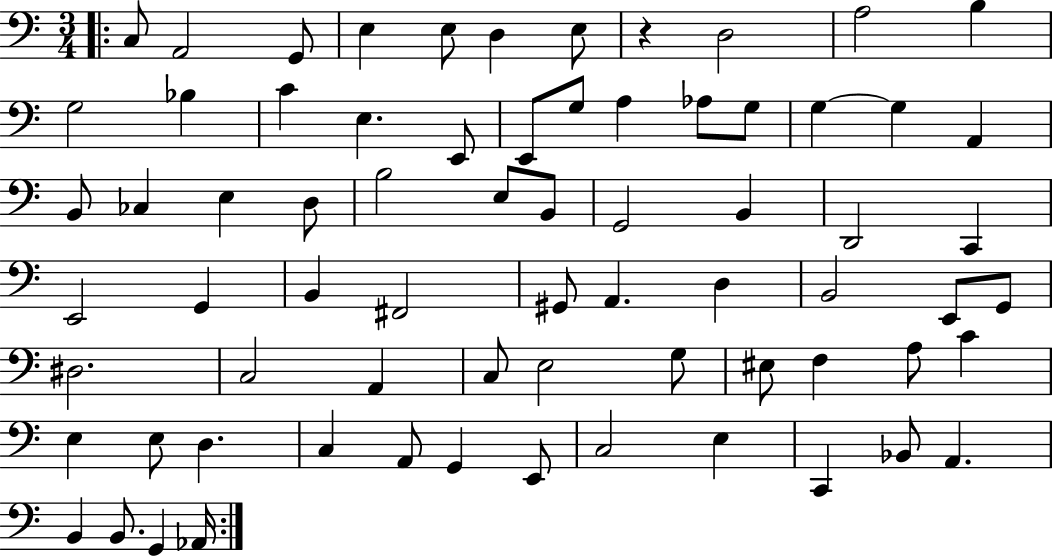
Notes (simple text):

C3/e A2/h G2/e E3/q E3/e D3/q E3/e R/q D3/h A3/h B3/q G3/h Bb3/q C4/q E3/q. E2/e E2/e G3/e A3/q Ab3/e G3/e G3/q G3/q A2/q B2/e Cb3/q E3/q D3/e B3/h E3/e B2/e G2/h B2/q D2/h C2/q E2/h G2/q B2/q F#2/h G#2/e A2/q. D3/q B2/h E2/e G2/e D#3/h. C3/h A2/q C3/e E3/h G3/e E#3/e F3/q A3/e C4/q E3/q E3/e D3/q. C3/q A2/e G2/q E2/e C3/h E3/q C2/q Bb2/e A2/q. B2/q B2/e. G2/q Ab2/s